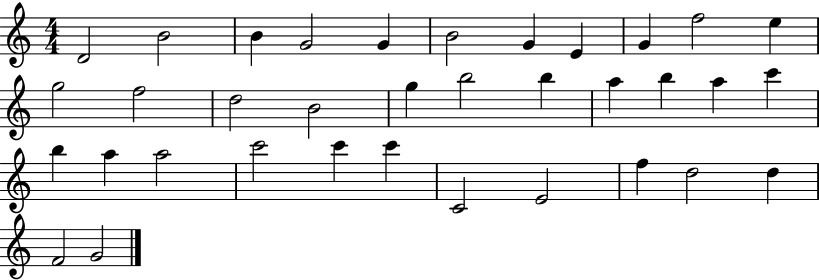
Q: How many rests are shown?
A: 0